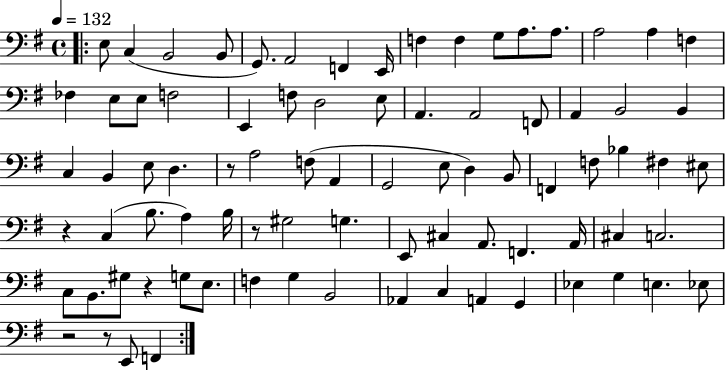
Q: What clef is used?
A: bass